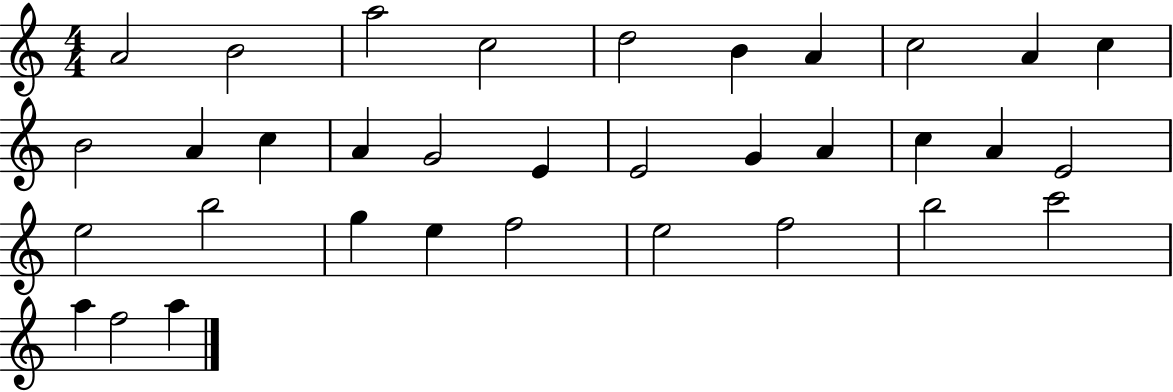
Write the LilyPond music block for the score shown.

{
  \clef treble
  \numericTimeSignature
  \time 4/4
  \key c \major
  a'2 b'2 | a''2 c''2 | d''2 b'4 a'4 | c''2 a'4 c''4 | \break b'2 a'4 c''4 | a'4 g'2 e'4 | e'2 g'4 a'4 | c''4 a'4 e'2 | \break e''2 b''2 | g''4 e''4 f''2 | e''2 f''2 | b''2 c'''2 | \break a''4 f''2 a''4 | \bar "|."
}